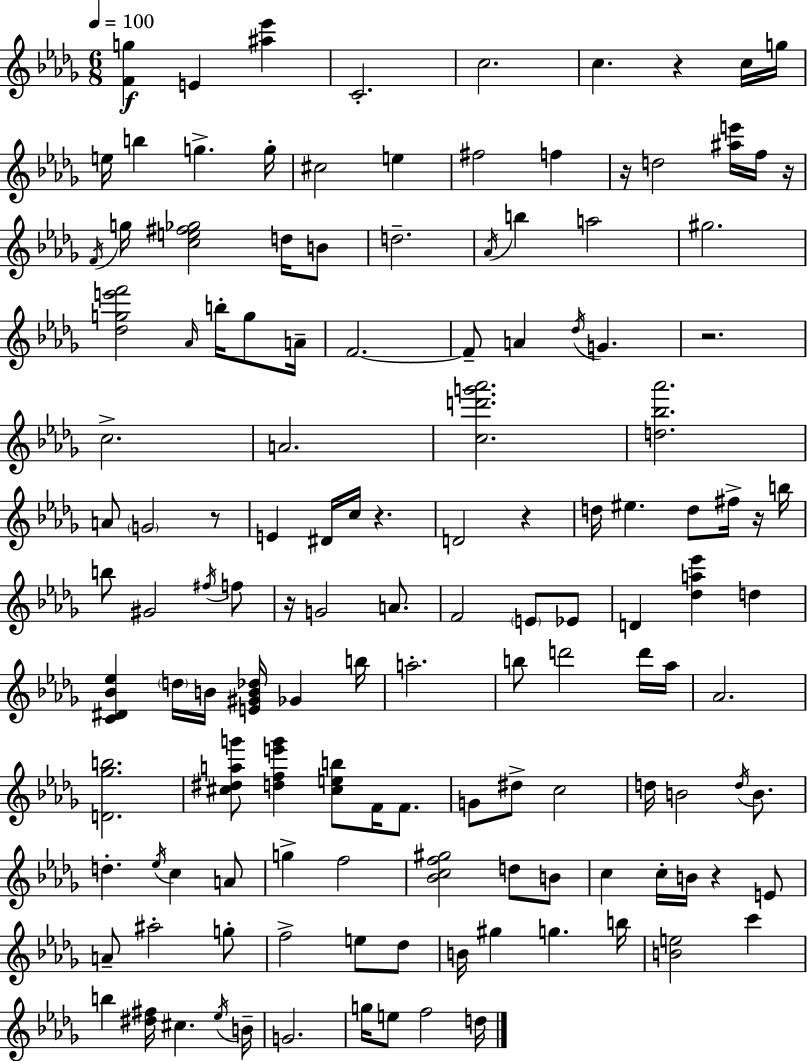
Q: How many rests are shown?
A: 10